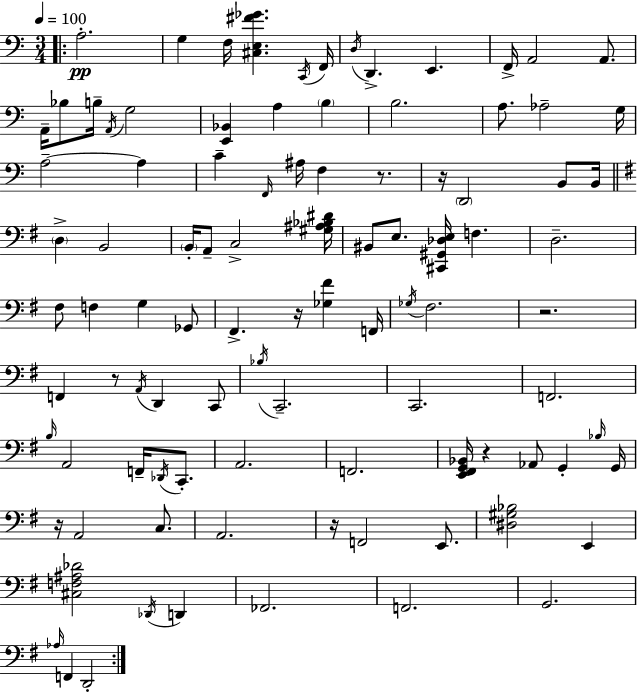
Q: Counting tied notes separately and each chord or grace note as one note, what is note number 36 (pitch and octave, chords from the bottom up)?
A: B2